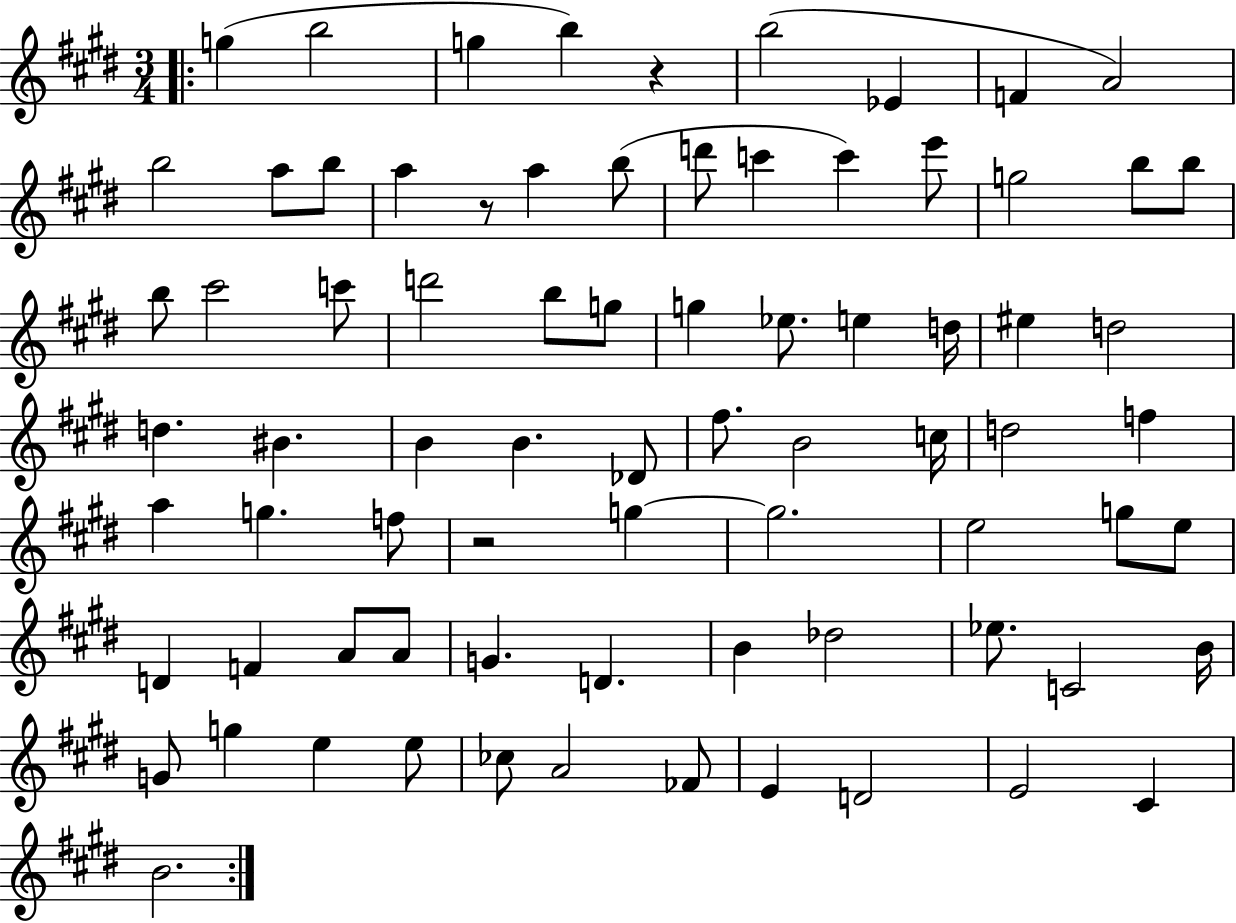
X:1
T:
M:3/4
L:1/8
K:E
|: (=g2 b4 | =g2 b2) z2 | (b4 _E2 | =F2 A4) |
b4 a b | a2 z a2 (b | =d' =c'2 =c'2) e' | =g4 b b |
b c'4 =c' | =d'4 b =g | =g2 _e3/2 =e2 =d/2 | ^e2 =d4 |
=d3 ^B3 | B2 B3 _D | f3/2 B4 =c/2 | =d4 =f2 |
a2 =g3 =f | z4 =g2- | =g6 | e4 =g e |
=D2 =F2 A A | =G3 =D3 | B2 _d4 | _e3/2 =C4 B/2 |
=G =g2 e2 e | _c A4 _F | E2 =D4 | E4 C2 |
B6 :|